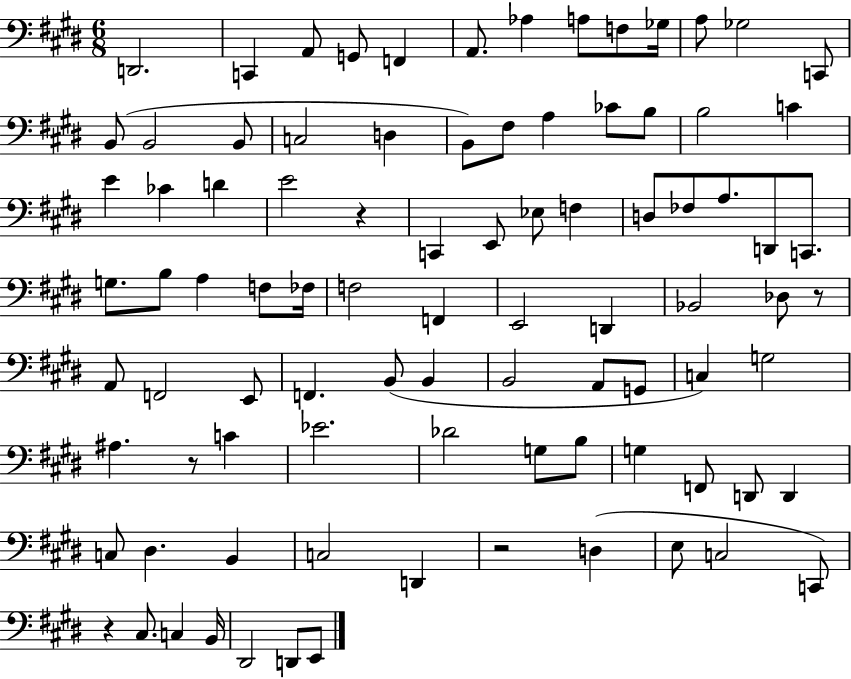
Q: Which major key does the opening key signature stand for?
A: E major